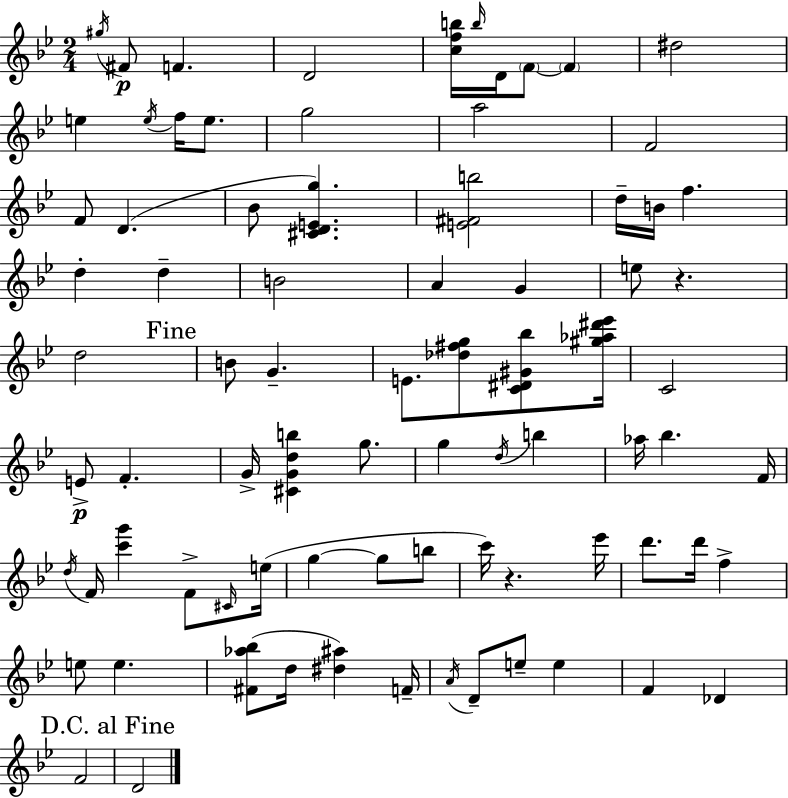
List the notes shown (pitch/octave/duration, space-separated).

{G#5/s} F#4/e F4/q. D4/h [C5,F5,B5]/s {B5/s} D4/s F4/e F4/q D#5/h E5/q {E5/s} F5/s E5/e. G5/h A5/h F4/h F4/e D4/q. Bb4/e [C#4,D4,E4,G5]/q. [E4,F#4,B5]/h D5/s B4/s F5/q. D5/q D5/q B4/h A4/q G4/q E5/e R/q. D5/h B4/e G4/q. E4/e. [Db5,F#5,G5]/e [C4,D#4,G#4,Bb5]/e [G#5,Ab5,D#6,Eb6]/s C4/h E4/e F4/q. G4/s [C#4,G4,D5,B5]/q G5/e. G5/q {D5/s} B5/q Ab5/s Bb5/q. F4/s {D5/s} F4/s [C6,G6]/q F4/e {C#4/s} E5/s G5/q G5/e B5/e C6/s R/q. Eb6/s D6/e. D6/s F5/q E5/e E5/q. [F#4,Ab5,Bb5]/e D5/s [D#5,A#5]/q F4/s {A4/s} D4/e E5/e E5/q F4/q Db4/q F4/h D4/h